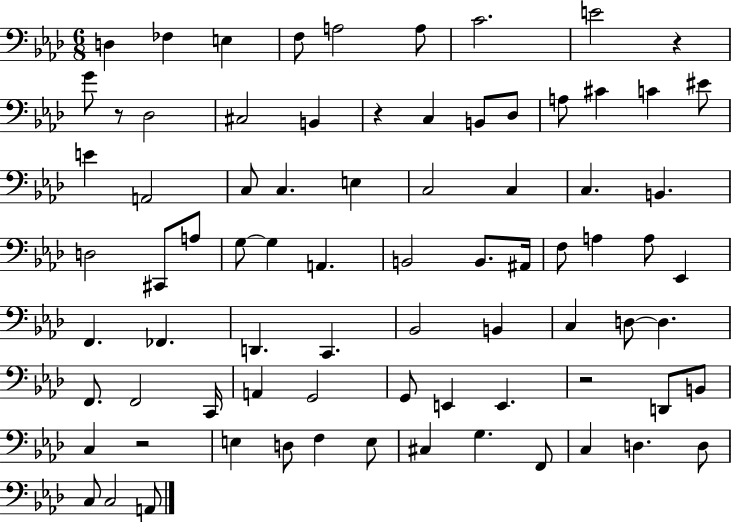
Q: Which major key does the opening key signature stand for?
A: Ab major